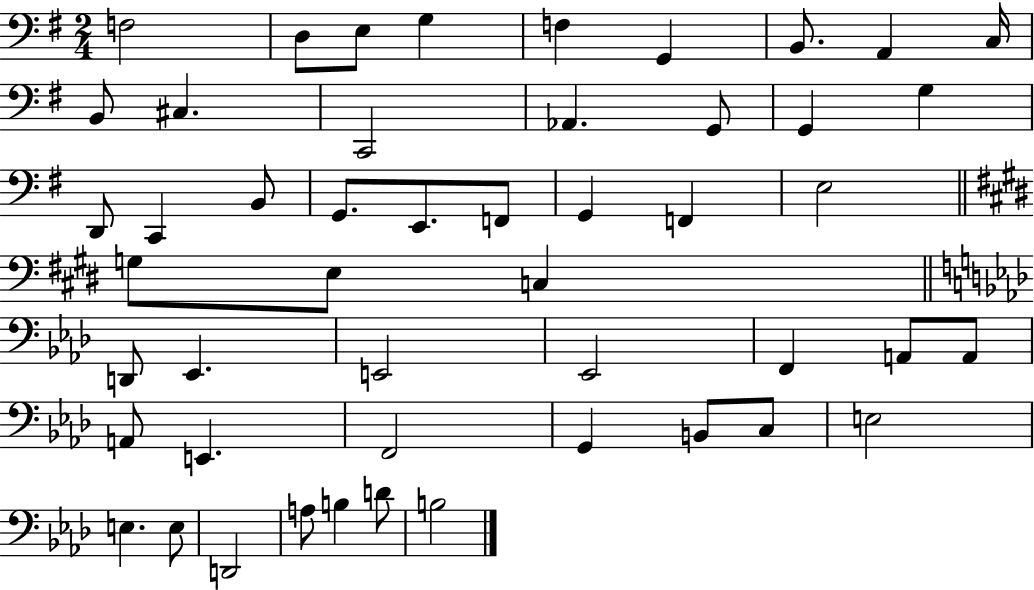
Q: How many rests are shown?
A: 0